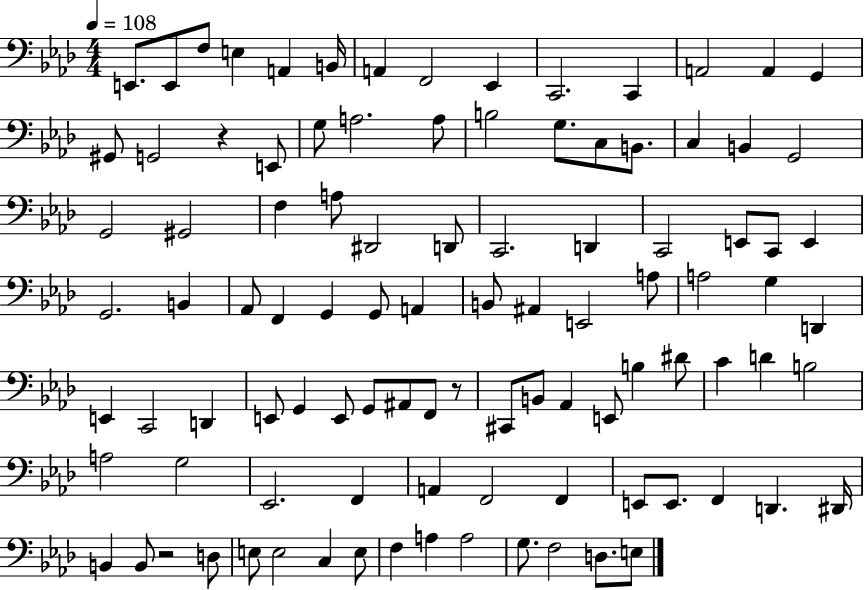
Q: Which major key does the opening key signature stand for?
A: Ab major